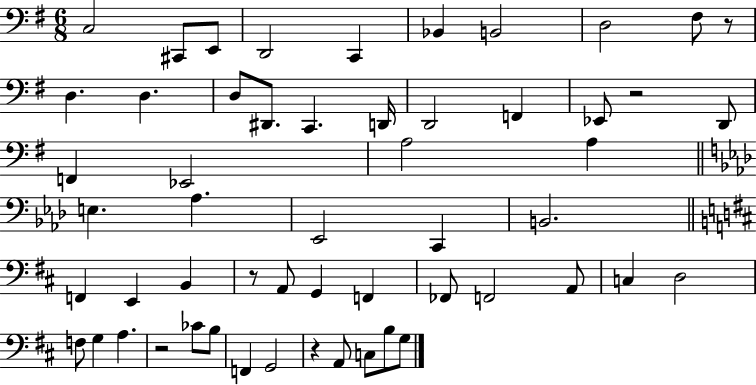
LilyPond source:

{
  \clef bass
  \numericTimeSignature
  \time 6/8
  \key g \major
  c2 cis,8 e,8 | d,2 c,4 | bes,4 b,2 | d2 fis8 r8 | \break d4. d4. | d8 dis,8. c,4. d,16 | d,2 f,4 | ees,8 r2 d,8 | \break f,4 ees,2 | a2 a4 | \bar "||" \break \key aes \major e4. aes4. | ees,2 c,4 | b,2. | \bar "||" \break \key b \minor f,4 e,4 b,4 | r8 a,8 g,4 f,4 | fes,8 f,2 a,8 | c4 d2 | \break f8 g4 a4. | r2 ces'8 b8 | f,4 g,2 | r4 a,8 c8 b8 g8 | \break \bar "|."
}